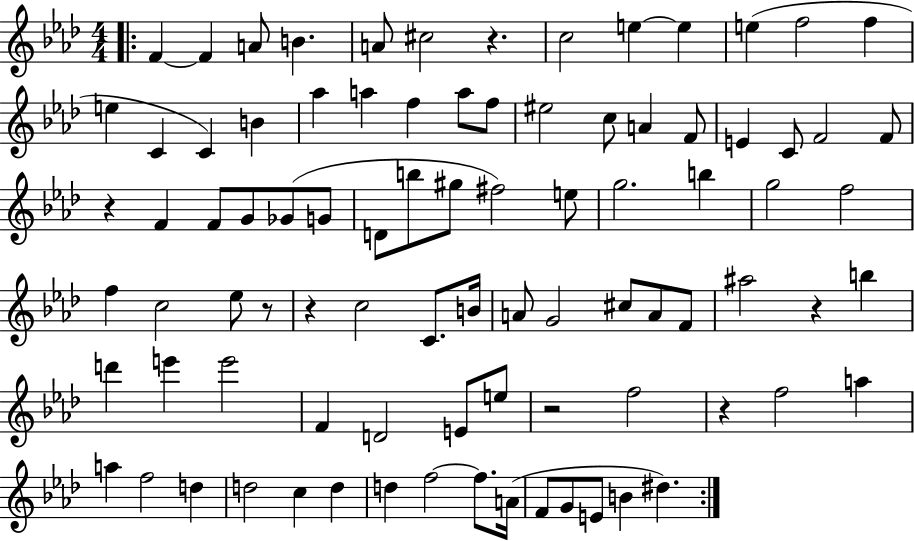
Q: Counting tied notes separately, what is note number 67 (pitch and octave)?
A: A5